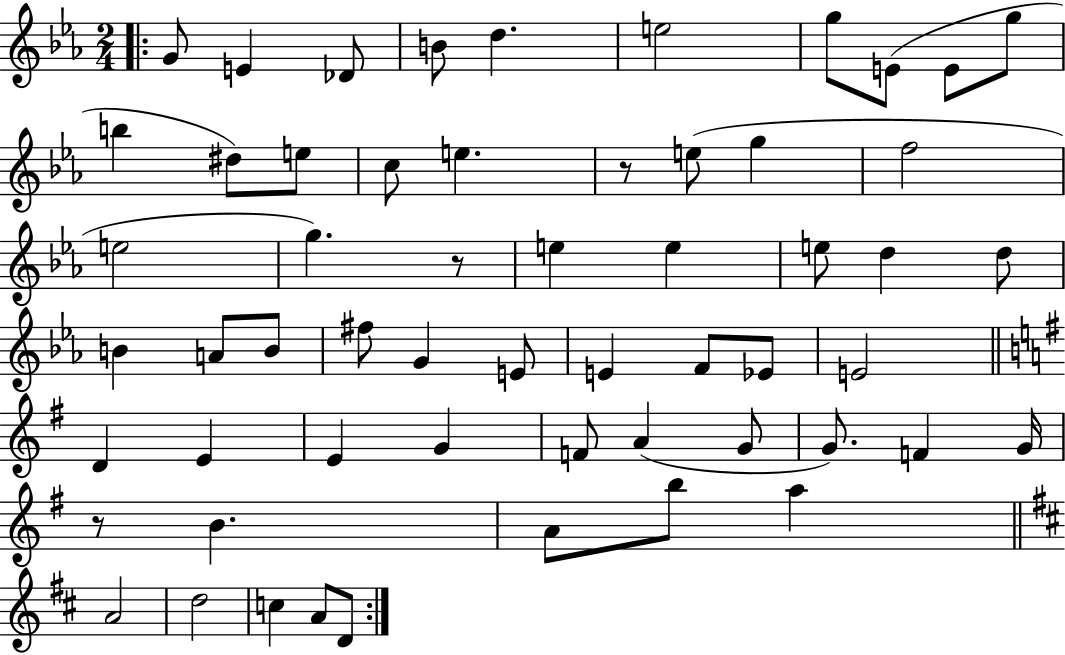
X:1
T:
M:2/4
L:1/8
K:Eb
|: G =E2 _D | =B d3 | =e4 | g (=E =E g |
=b2 ^d) =e | c =e3 | z (=e g2 | f4 |
=e4 | g3) z | =e2 =e2 | =e d2 d |
=B2 =A =B | ^f G2 =E | =E2 F _E | =E4 ||
K:Em
D2 E2 | E2 G2 | =F (A2 G | G3/2) =F2 G/2 |
z B3 | A b a2 ||
K:D
A4 | d4 | =c2 A D :|